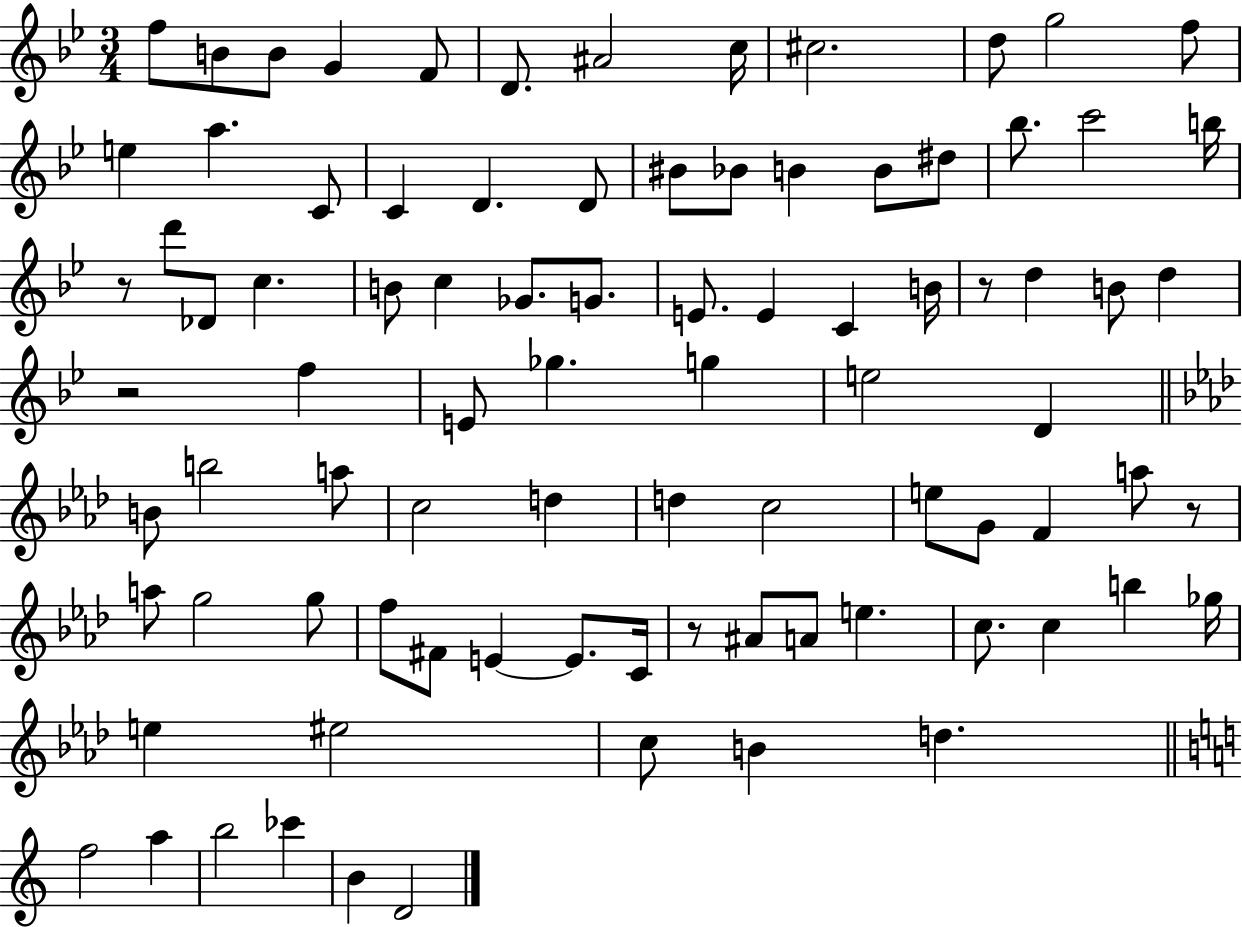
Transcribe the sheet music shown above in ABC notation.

X:1
T:
M:3/4
L:1/8
K:Bb
f =B =B G2 F | D3/2 ^A4 c/2 | ^c6 | d g4 f |
=e2 a3 C | C2 D3 D | ^B _B =B2 =B ^d | b3/2 c'4 =b/2 |
z d' _D c3 | =B c2 _G3/2 =G3/2 | =E3/2 =E2 C2 =B/2 | z d2 =B d2 |
z4 f2 | =E _g3 =g2 | =e4 D2 ||
K:Ab
=B =b4 =a | c4 =d2 | =d2 c4 | =e G F2 =a z |
=a g4 g | f ^F =E2- =E3/2 C/2 | z ^A =A =e3 | c3/2 c2 =b2 _g/2 |
=e2 ^e4 | c =B2 =d3 ||
K:Am
f4 a2 | b4 _c'2 | B2 D4 |]